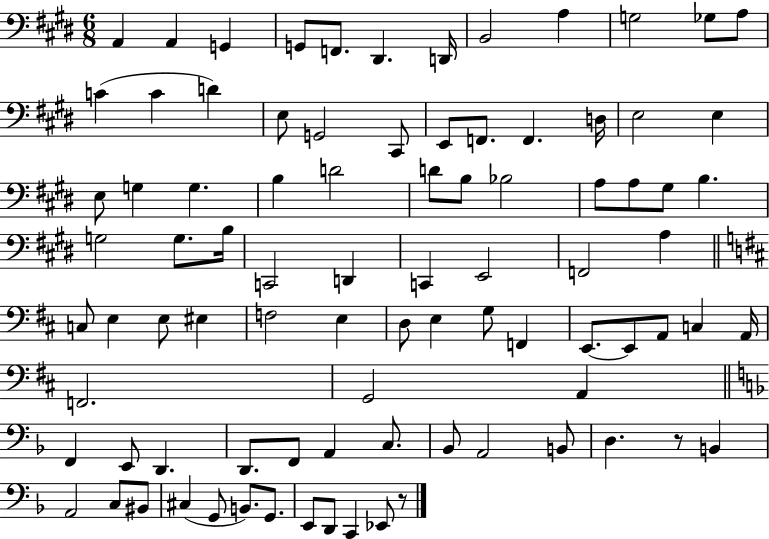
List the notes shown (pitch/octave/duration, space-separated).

A2/q A2/q G2/q G2/e F2/e. D#2/q. D2/s B2/h A3/q G3/h Gb3/e A3/e C4/q C4/q D4/q E3/e G2/h C#2/e E2/e F2/e. F2/q. D3/s E3/h E3/q E3/e G3/q G3/q. B3/q D4/h D4/e B3/e Bb3/h A3/e A3/e G#3/e B3/q. G3/h G3/e. B3/s C2/h D2/q C2/q E2/h F2/h A3/q C3/e E3/q E3/e E#3/q F3/h E3/q D3/e E3/q G3/e F2/q E2/e. E2/e A2/e C3/q A2/s F2/h. G2/h A2/q F2/q E2/e D2/q. D2/e. F2/e A2/q C3/e. Bb2/e A2/h B2/e D3/q. R/e B2/q A2/h C3/e B#2/e C#3/q G2/e B2/e. G2/e. E2/e D2/e C2/q Eb2/e R/e